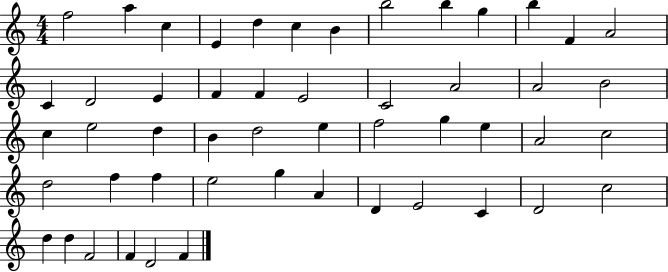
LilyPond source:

{
  \clef treble
  \numericTimeSignature
  \time 4/4
  \key c \major
  f''2 a''4 c''4 | e'4 d''4 c''4 b'4 | b''2 b''4 g''4 | b''4 f'4 a'2 | \break c'4 d'2 e'4 | f'4 f'4 e'2 | c'2 a'2 | a'2 b'2 | \break c''4 e''2 d''4 | b'4 d''2 e''4 | f''2 g''4 e''4 | a'2 c''2 | \break d''2 f''4 f''4 | e''2 g''4 a'4 | d'4 e'2 c'4 | d'2 c''2 | \break d''4 d''4 f'2 | f'4 d'2 f'4 | \bar "|."
}